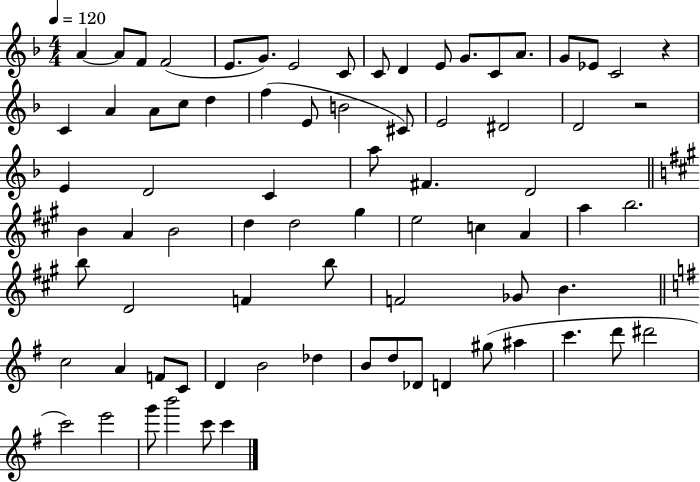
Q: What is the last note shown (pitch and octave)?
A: C6